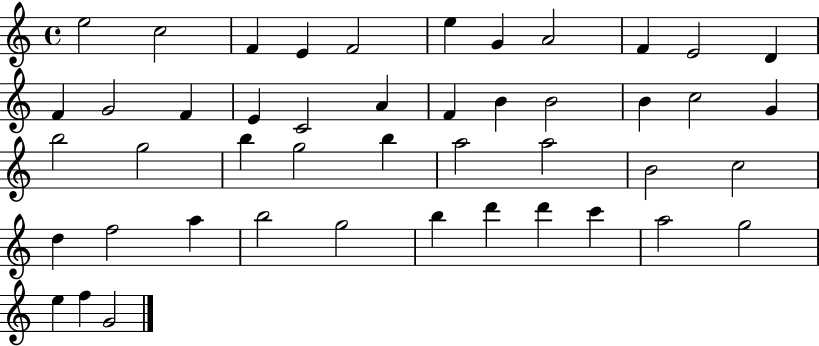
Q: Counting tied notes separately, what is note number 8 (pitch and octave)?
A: A4